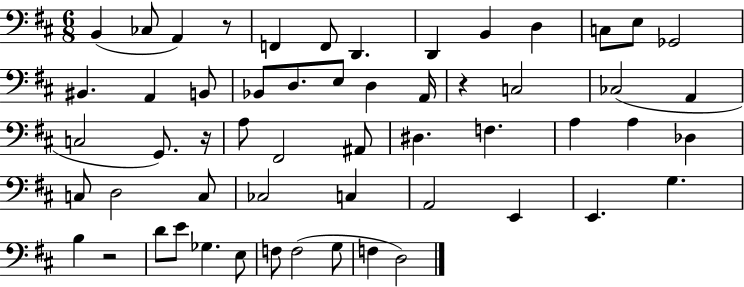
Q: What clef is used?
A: bass